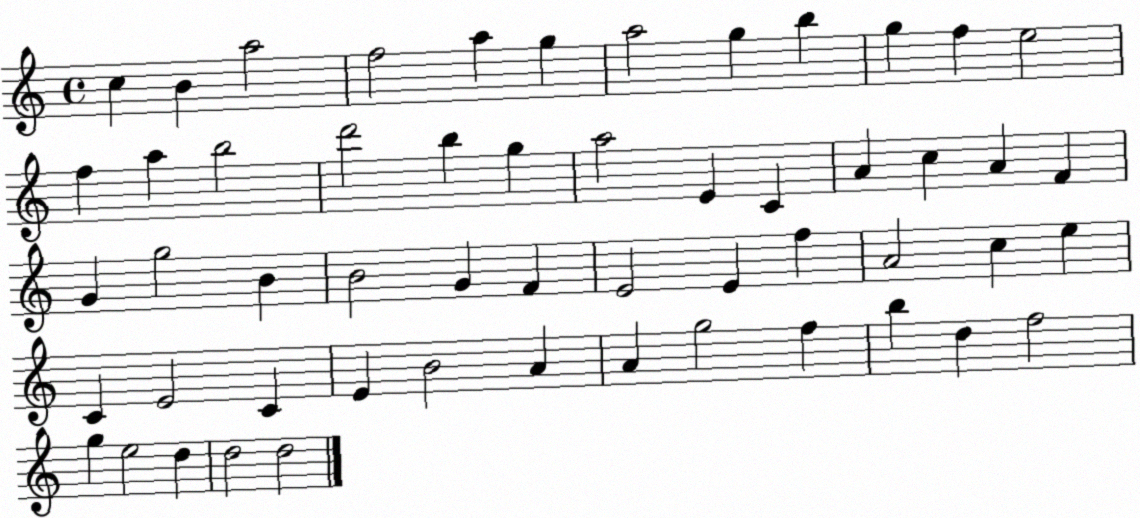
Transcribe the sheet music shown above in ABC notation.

X:1
T:
M:C
L:1/8
K:C
c2 B2 a4 | f4 a2 g2 | a4 g2 b2 | g2 f2 e4 |
f2 a2 b4 | d'4 b2 g2 | a4 E2 C2 | A2 c2 A2 F2 |
G2 g4 B2 | B4 G2 F2 | E4 E2 f2 | A4 c2 e2 |
C2 E4 C2 | E2 B4 A2 | A2 g4 f2 | b2 d2 f4 |
g2 e4 d2 | d4 d4 |]